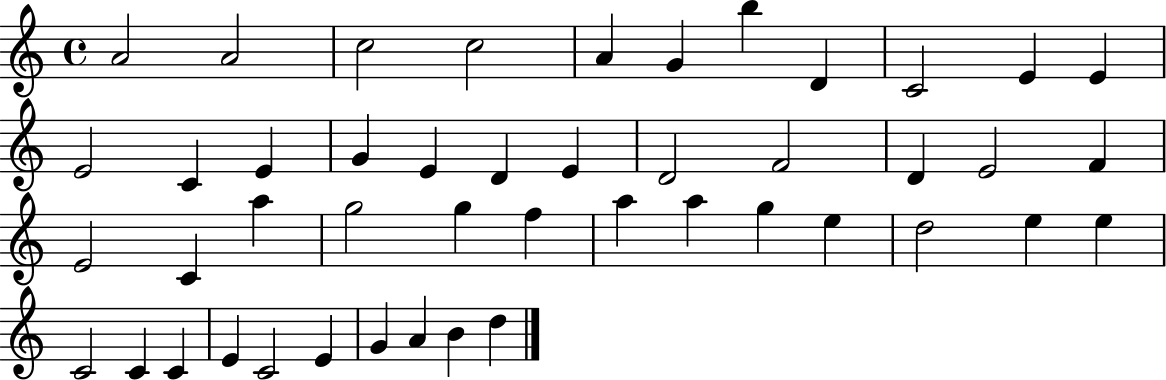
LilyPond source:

{
  \clef treble
  \time 4/4
  \defaultTimeSignature
  \key c \major
  a'2 a'2 | c''2 c''2 | a'4 g'4 b''4 d'4 | c'2 e'4 e'4 | \break e'2 c'4 e'4 | g'4 e'4 d'4 e'4 | d'2 f'2 | d'4 e'2 f'4 | \break e'2 c'4 a''4 | g''2 g''4 f''4 | a''4 a''4 g''4 e''4 | d''2 e''4 e''4 | \break c'2 c'4 c'4 | e'4 c'2 e'4 | g'4 a'4 b'4 d''4 | \bar "|."
}